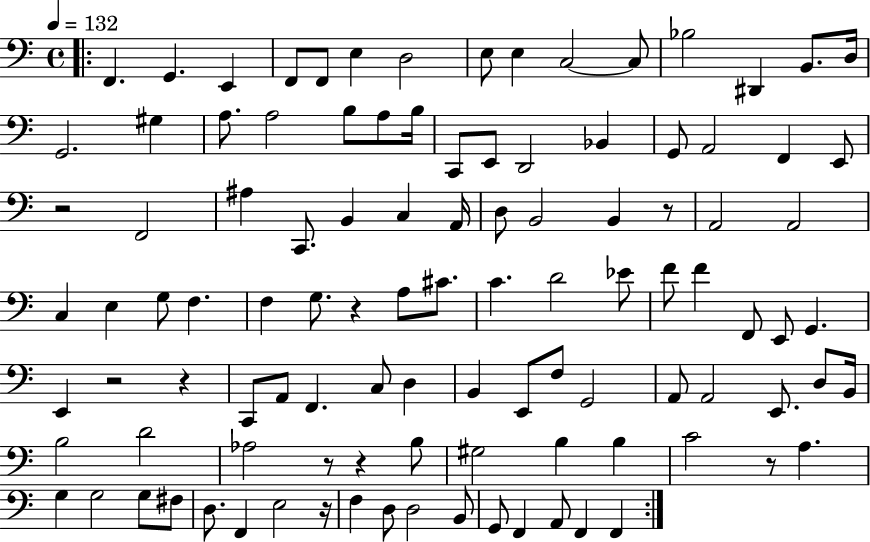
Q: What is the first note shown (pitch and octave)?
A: F2